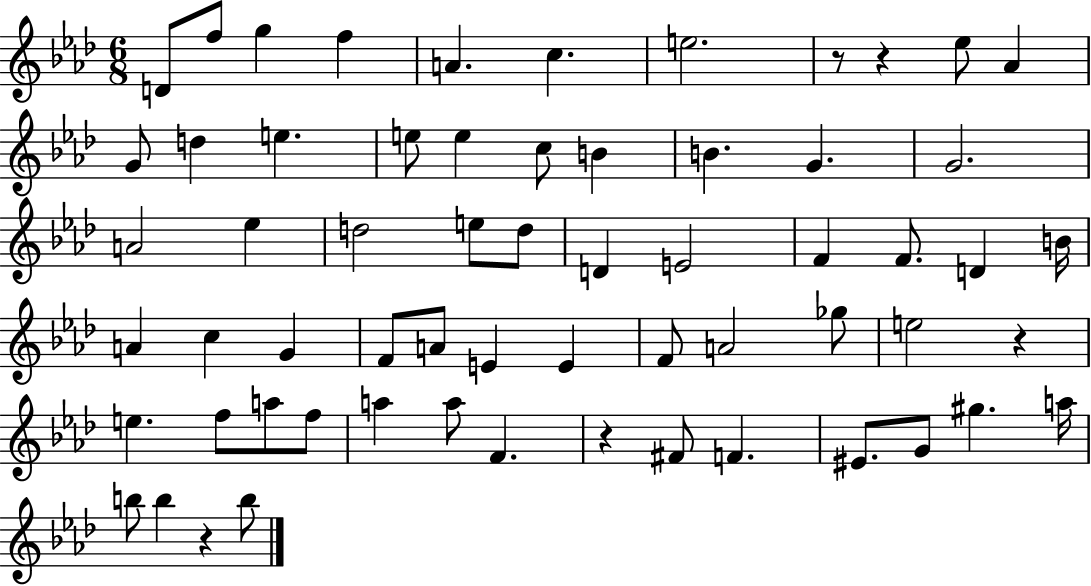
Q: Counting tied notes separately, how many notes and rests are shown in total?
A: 62